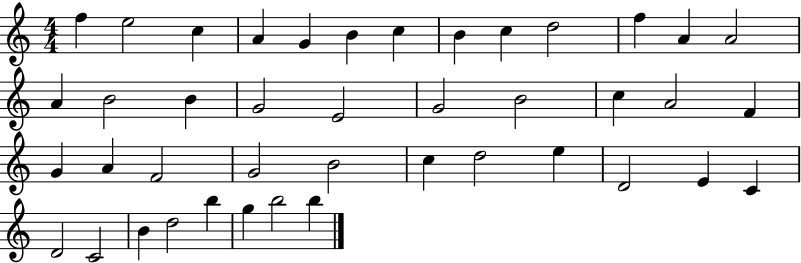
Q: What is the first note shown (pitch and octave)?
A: F5